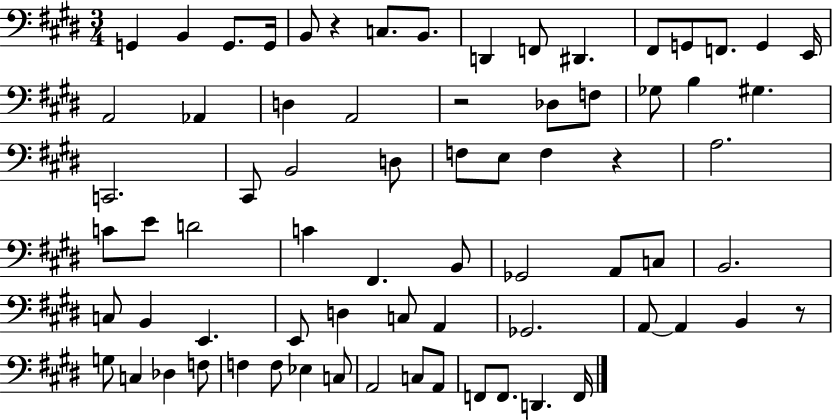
G2/q B2/q G2/e. G2/s B2/e R/q C3/e. B2/e. D2/q F2/e D#2/q. F#2/e G2/e F2/e. G2/q E2/s A2/h Ab2/q D3/q A2/h R/h Db3/e F3/e Gb3/e B3/q G#3/q. C2/h. C#2/e B2/h D3/e F3/e E3/e F3/q R/q A3/h. C4/e E4/e D4/h C4/q F#2/q. B2/e Gb2/h A2/e C3/e B2/h. C3/e B2/q E2/q. E2/e D3/q C3/e A2/q Gb2/h. A2/e A2/q B2/q R/e G3/e C3/q Db3/q F3/e F3/q F3/e Eb3/q C3/e A2/h C3/e A2/e F2/e F2/e. D2/q. F2/s